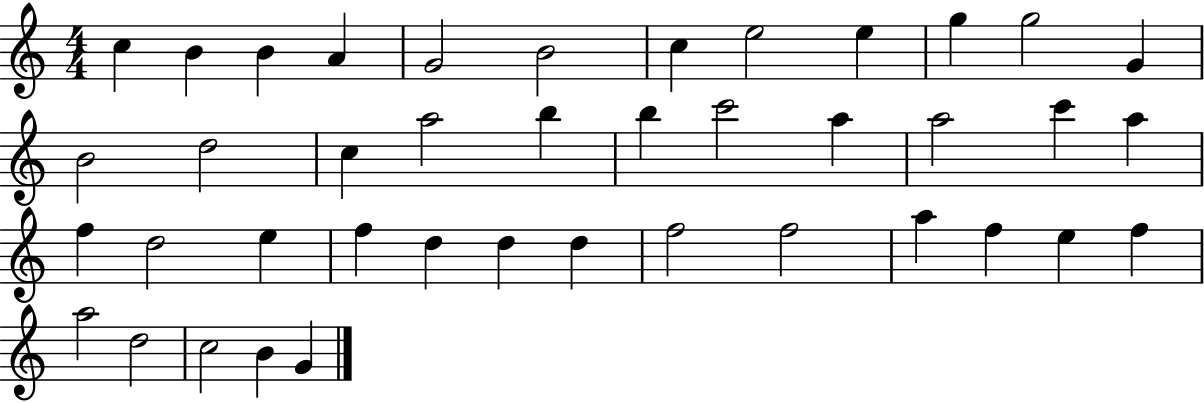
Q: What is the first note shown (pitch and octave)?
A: C5